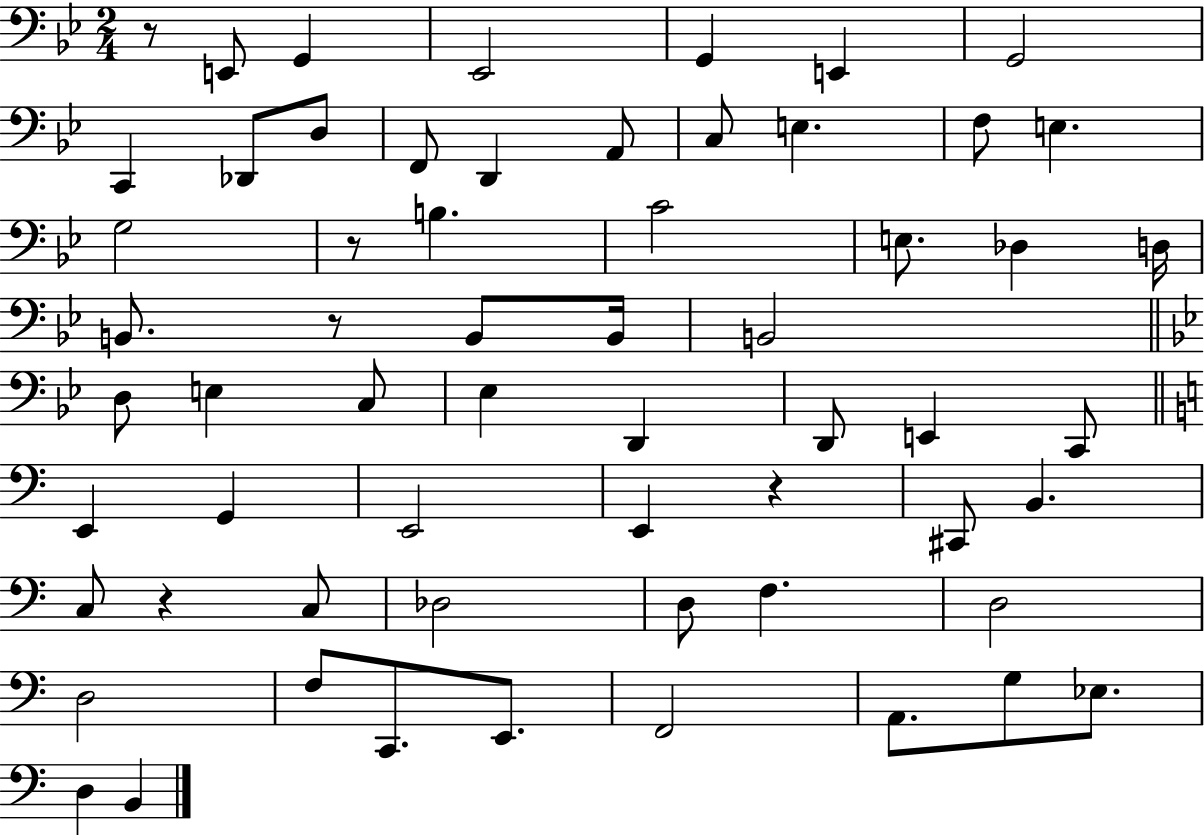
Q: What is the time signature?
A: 2/4